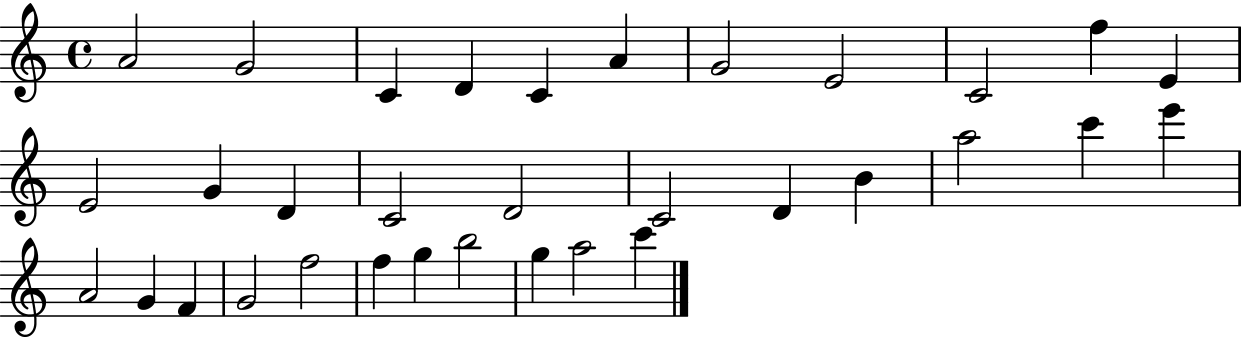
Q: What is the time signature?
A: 4/4